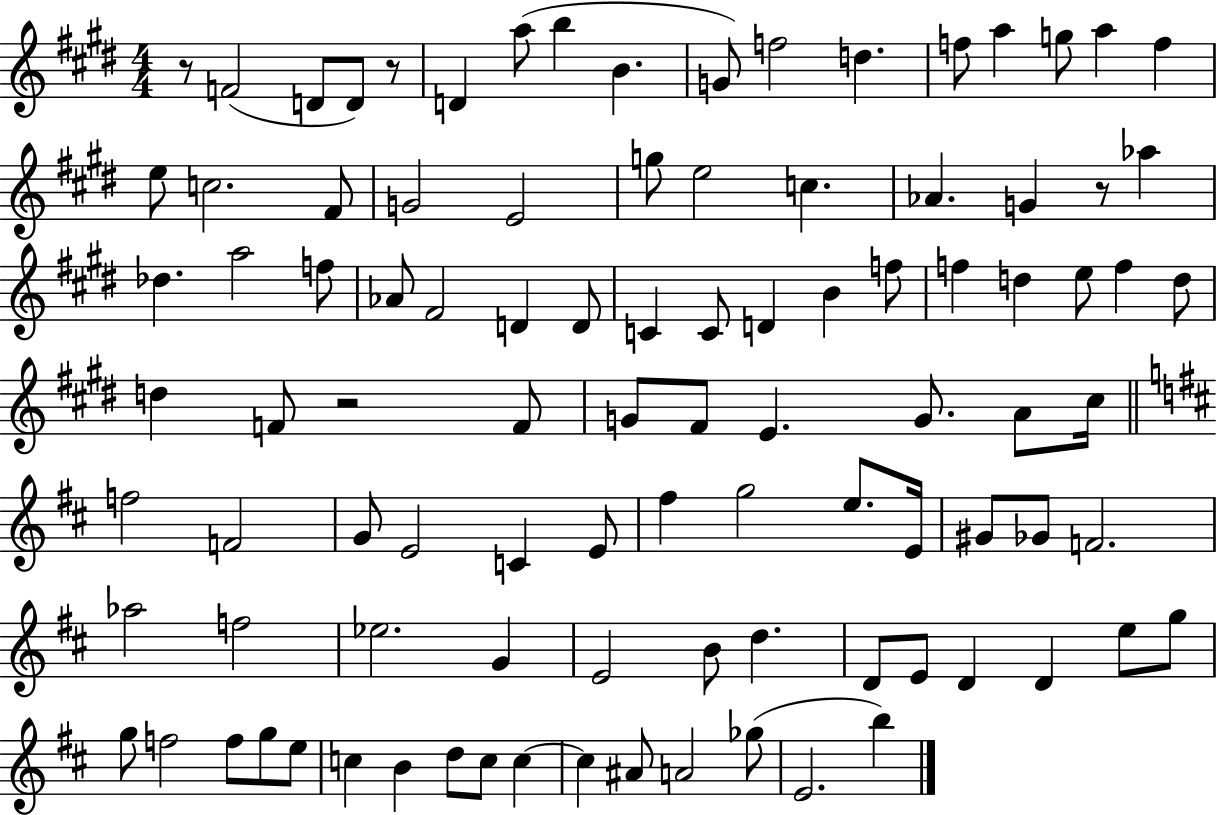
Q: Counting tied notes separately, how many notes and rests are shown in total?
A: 98